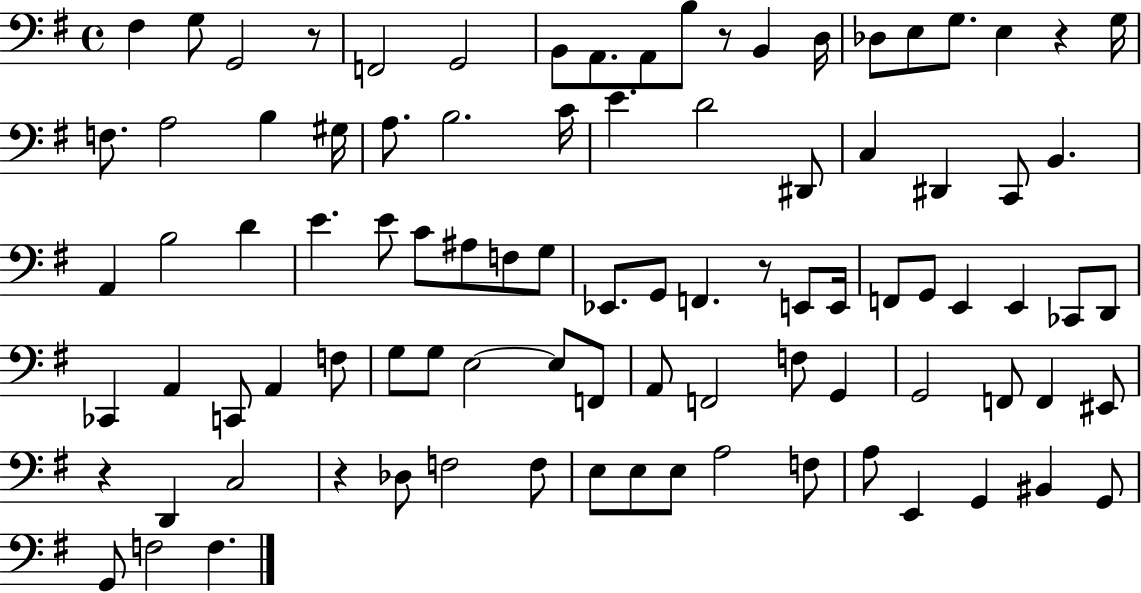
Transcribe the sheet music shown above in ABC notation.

X:1
T:
M:C
L:1/8
K:G clef=bass
F,2 G, G,,4 z | =F,,4 G,,4 | B,, A,,3/2 A,, B, z B,,2 D,/2 | _D, E, G,3/2 E,2 z2 G,/2 |
=F,3/2 A,4 B,2 ^G,/2 | A,3/2 B,6 C/2 | E3 D4 ^D,, | C,2 ^D,,2 C,, B,,3 |
A,,2 B,4 D2 | E3 E C ^A, =F, G, | _E,,3/2 G,, =F,,3 z =E,, =E,,/2 | =F,, G,, E,,2 E,,2 _C,, D,, |
_C,,2 A,,2 =C,, A,,2 =F, | G, G, E,4- E, =F,, | A,, =F,,4 =F, G,,2 | G,,4 =F,, =F,,2 ^E,, |
z2 D,,2 C,4 | z2 _D, =F,4 =F, | E, E, E, A,4 =F, | A, E,,2 G,,2 ^B,,2 G,, |
G,, =F,4 =F,3 |]